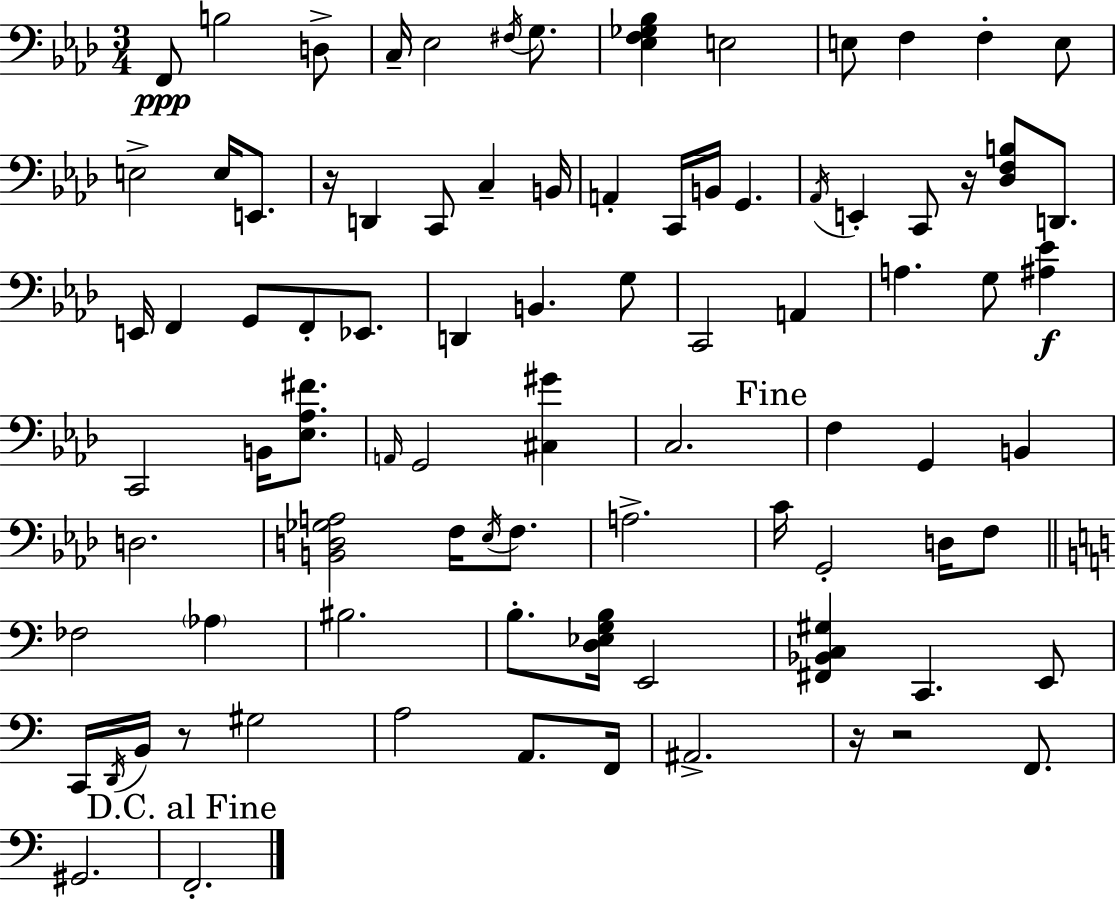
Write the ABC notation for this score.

X:1
T:
M:3/4
L:1/8
K:Fm clef=bass
!ppp!F,, =B,4 !accent!=D, | !tenuto!C,/2 E,4 {/^F,/2} G,3/2 | [E,F,_G,B,]2 =E,4 | =E, F,2 .F,2 =E, |
!accent!=E,4 =E,/2 =E,,3/2 | z/2 =D,,2 C,, !tenuto!C,2 =B,,/2 | .=A,,2 C,,/2 =B,,/2 G,,3 | {/A,,/2} .=E,,2 C,, z/2 [D,F,=B,] =D,,3/2 |
=E,,/2 F,,2 G,, .F,, _E,,3/2 | =D,,2 =B,,3 G, | C,,4 =A,,2 | =A,3 G, !f![^A,E]2 |
C,,4 =B,,/2 [E,A,^F]3/2 | {=A,,/2} G,,4 [^C,^G]2 | C,6 "^Fine"| F,2 G,,2 =B,,2 |
=D,6 | [=B,,=D,_G,=A,]4 F,/2 {/E,/2} F,3/2 | !accent!=A,6 | C/2 .G,,4 =D,/2 F, ||
K:C clef=bass
_F,4 _A,2 | ^B,6 | .B,3/2 [D,_E,G,B,]/2 =E,,4 | [^F,,_B,,C,^G,]2 C,,3 E,, |
C,,/2 {/D,,/2} B,,/2 z ^G,4 | A,4 A,,3/2 F,,/2 | !accent!^A,,6 | z/2 z4 F,,3/2 |
^G,,6 | .F,,6 "^D.C. al Fine"|]